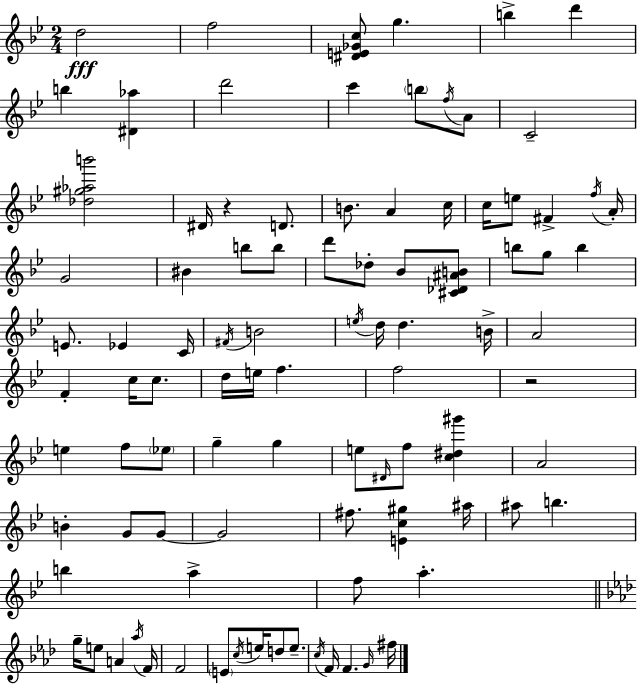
X:1
T:
M:2/4
L:1/8
K:Gm
!fff!d4 | f4 | [^D=E_Gc] =g3 | !accent!=b2 d'2 |
=b2 [^D_a]2 | d'4 | c'2 =b {/f/2} A | !tenuto!C4 |
[_d^g_a=b']4 | ^D/2 z2 =D3/2 | =B3/2 A2 c/2 | c/2 =e !accent!^F2 {/=f/2} .A/2 |
G4 | ^B2 =b =b | d' ._d B [^C_D^A=B] | =b g =b2 |
=E3/2 _E2 C/2 | {/^F/2} =B4 | {/=e/2} d/2 d3 !accent!=B/2 | A4 |
.F2 c/2 c3/2 | d/2 =e/2 f3 | f4 | z4 |
=e2 f _e | !tenuto!g2 g2 | =e {^D/2} f [c^d^g']2 | A4 |
.=B2 G G- | G4 | ^f3/2 [=Ec^g]2 ^a/2 | ^a =b3 |
=b2 !accent!a2 | f .a3 ||
K:Ab
!tenuto!g/2 =e =A2 {/_a/2} F/2 | F4 | =E {/c/2} =e/2 =d !tenuto!=e3/2 | {/c/2} F/2 F3 {G/2} ^f/2 |]